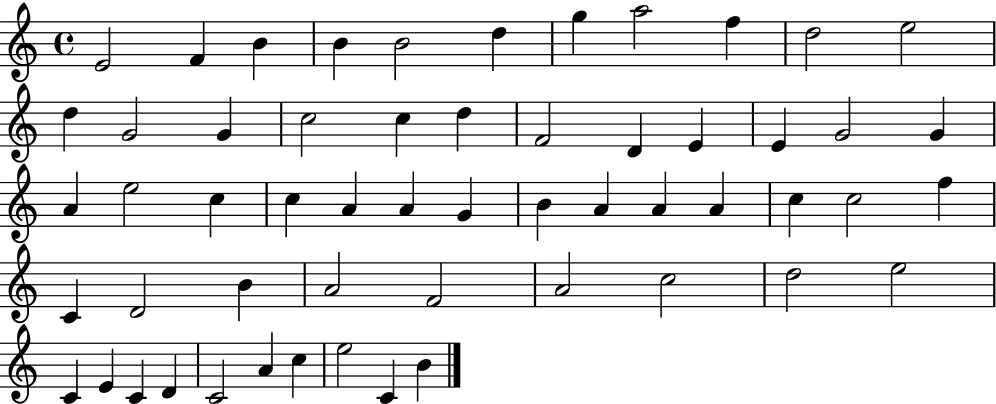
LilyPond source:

{
  \clef treble
  \time 4/4
  \defaultTimeSignature
  \key c \major
  e'2 f'4 b'4 | b'4 b'2 d''4 | g''4 a''2 f''4 | d''2 e''2 | \break d''4 g'2 g'4 | c''2 c''4 d''4 | f'2 d'4 e'4 | e'4 g'2 g'4 | \break a'4 e''2 c''4 | c''4 a'4 a'4 g'4 | b'4 a'4 a'4 a'4 | c''4 c''2 f''4 | \break c'4 d'2 b'4 | a'2 f'2 | a'2 c''2 | d''2 e''2 | \break c'4 e'4 c'4 d'4 | c'2 a'4 c''4 | e''2 c'4 b'4 | \bar "|."
}